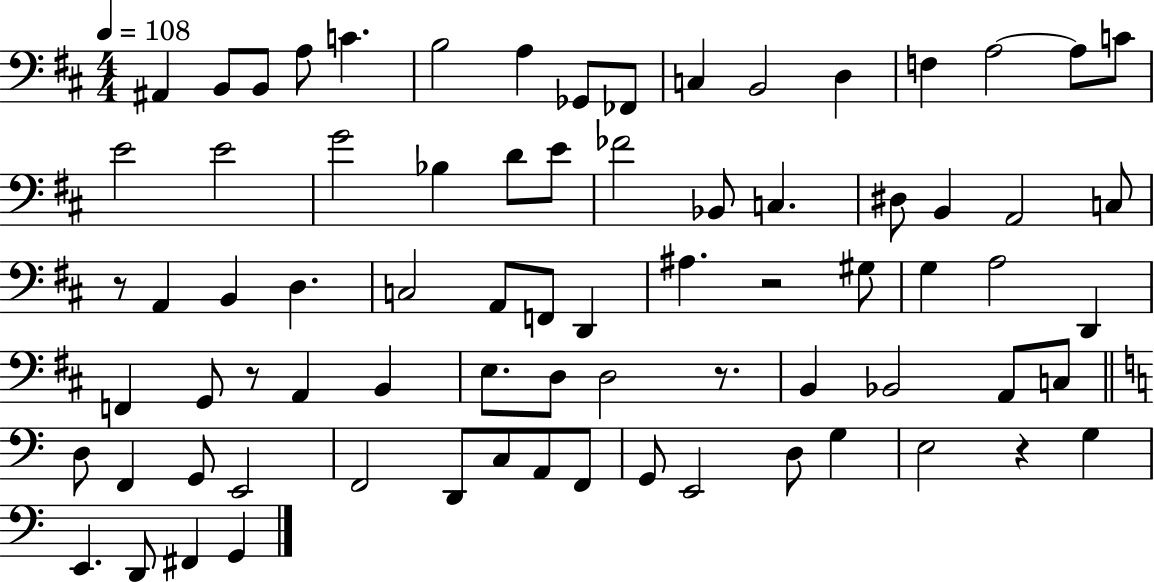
X:1
T:
M:4/4
L:1/8
Q:1/4=108
K:D clef=bass
^A,,2 B,, B,, =A, =C3 | B,4 A,2 _G,, _F,, | =C,2 B,,4 D,2 | =F,2 A,4- A, =C |
E4 E4 | G4 _B,2 D E | _F4 _B,, =C,3 | ^D, B,,2 A,,4 =C, |
z A,,2 B,,2 D,3 | =C,4 A,, =F,, D,,2 | ^A,3 z4 ^G, | G,2 A,4 D,,2 |
=F,,2 G,, z A,,2 B,,2 | E,3/2 D, D,4 z3/2 | B,,2 _B,,4 A,, =C, ||
K:C clef=bass
D, F,,2 G,, E,,4 | F,,4 D,, C, A,, F,, | G,, E,,4 D, G,2 | E,4 z2 G,2 |
E,,3 D,, ^F,,2 G,,2 |]